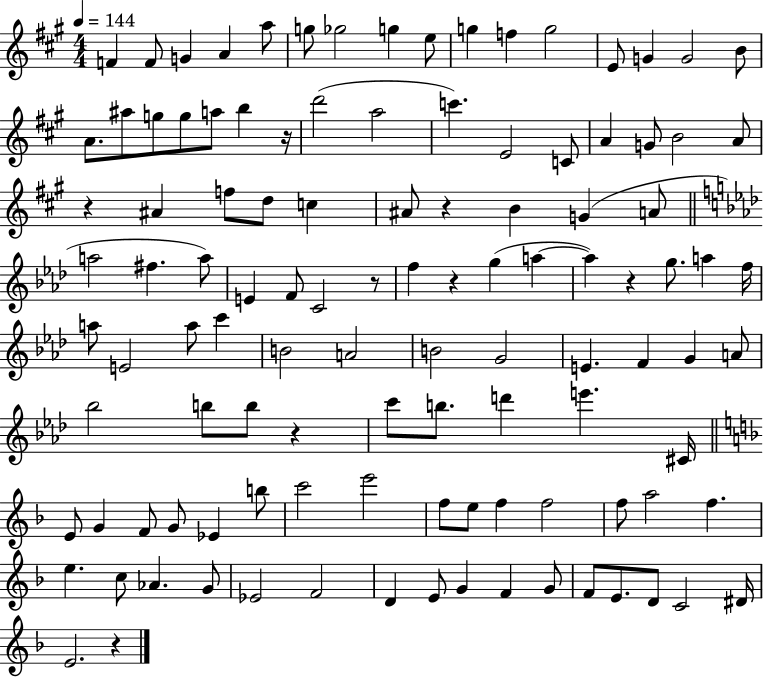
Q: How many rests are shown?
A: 8